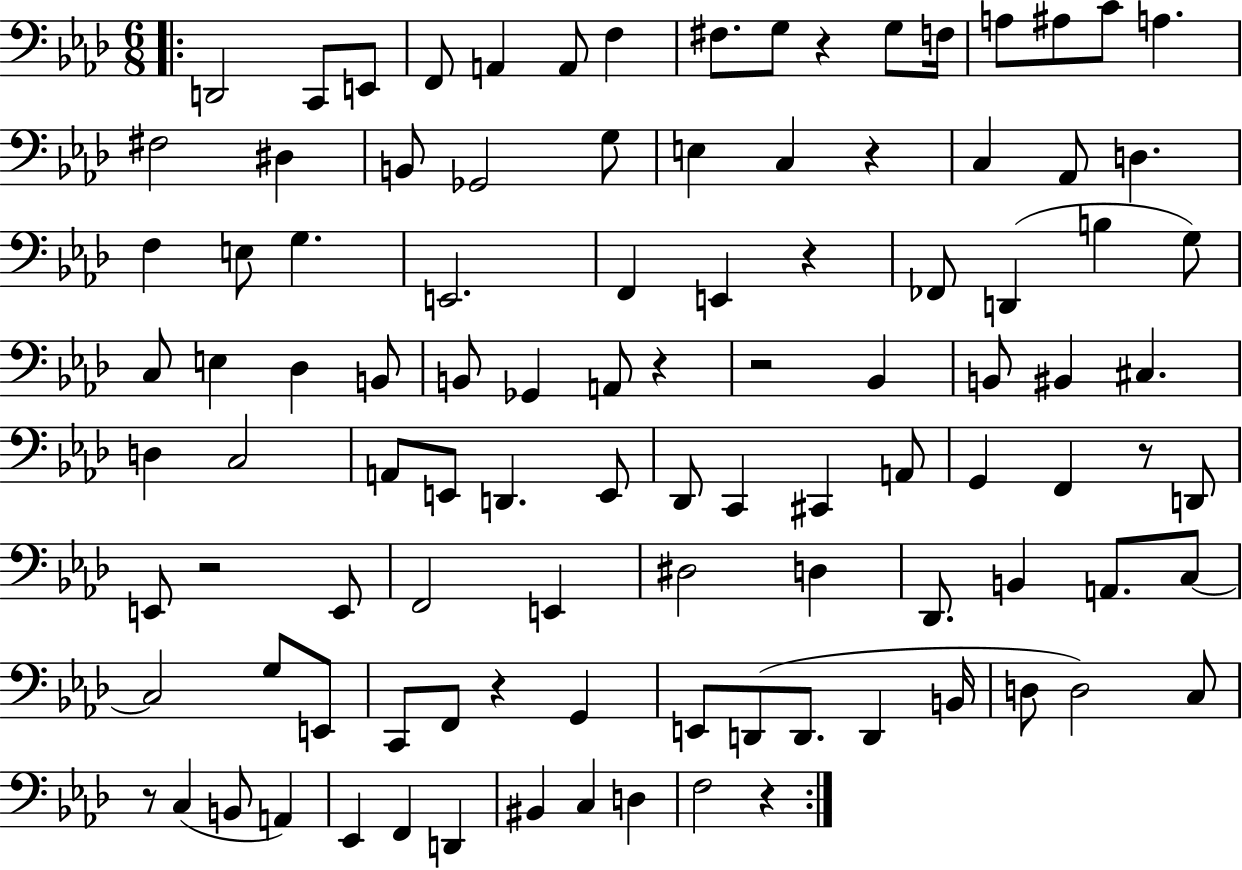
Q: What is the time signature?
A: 6/8